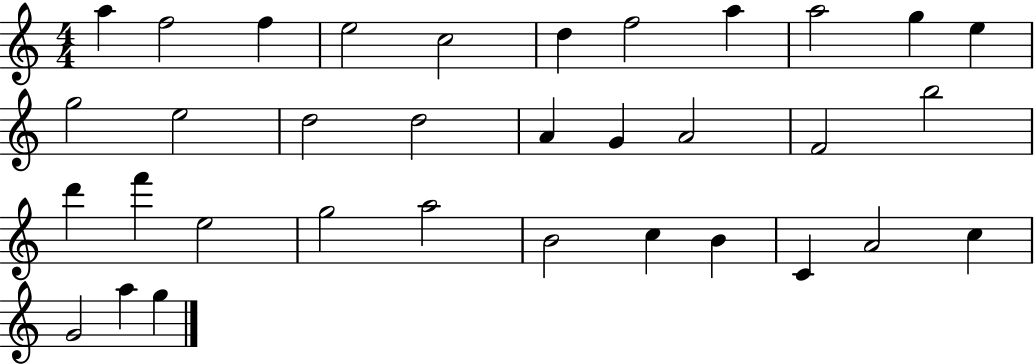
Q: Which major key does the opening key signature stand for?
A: C major